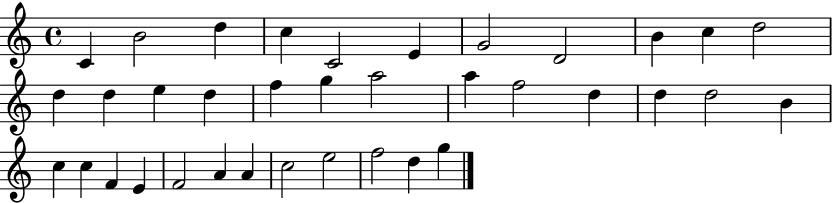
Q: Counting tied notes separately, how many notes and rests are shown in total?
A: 36